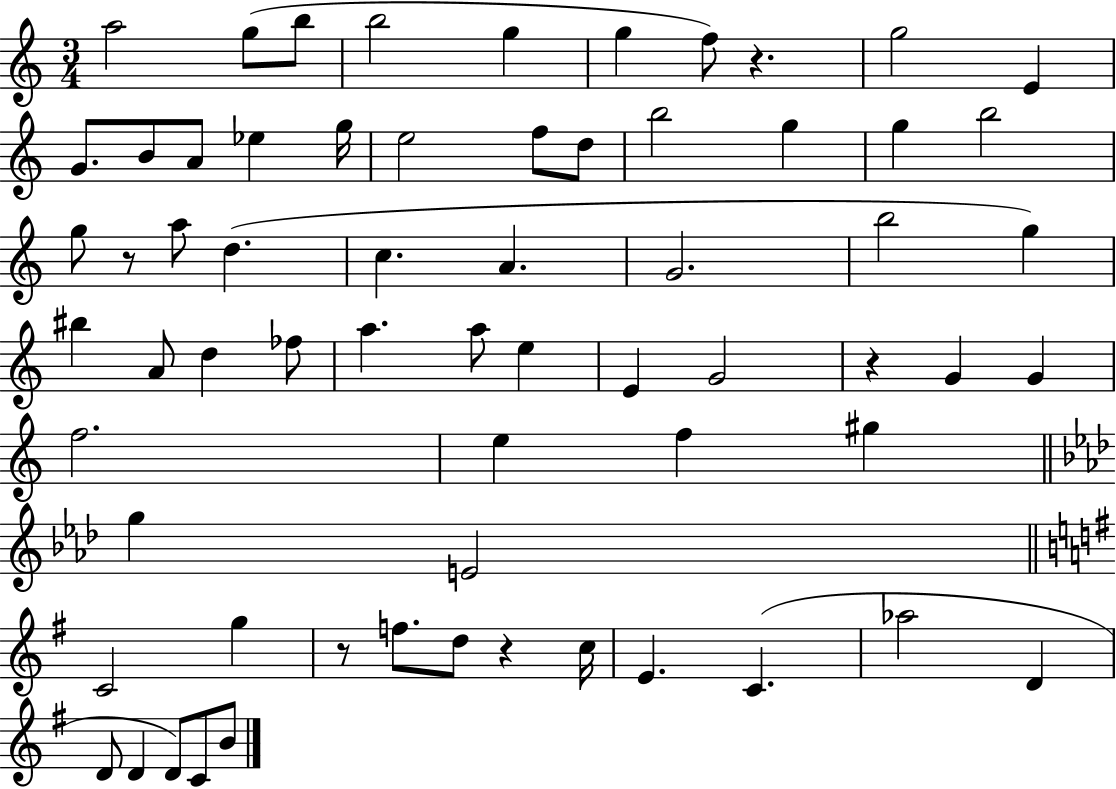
A5/h G5/e B5/e B5/h G5/q G5/q F5/e R/q. G5/h E4/q G4/e. B4/e A4/e Eb5/q G5/s E5/h F5/e D5/e B5/h G5/q G5/q B5/h G5/e R/e A5/e D5/q. C5/q. A4/q. G4/h. B5/h G5/q B#5/q A4/e D5/q Fb5/e A5/q. A5/e E5/q E4/q G4/h R/q G4/q G4/q F5/h. E5/q F5/q G#5/q G5/q E4/h C4/h G5/q R/e F5/e. D5/e R/q C5/s E4/q. C4/q. Ab5/h D4/q D4/e D4/q D4/e C4/e B4/e